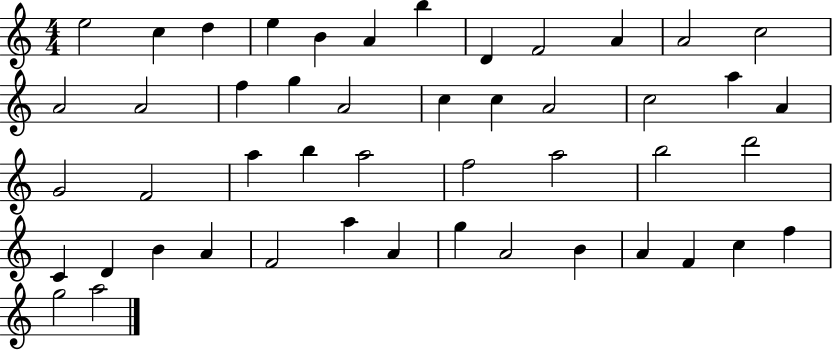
X:1
T:
M:4/4
L:1/8
K:C
e4 c2 d2 | e2 B2 A2 b2 | D2 F4 A2 | A4 c4 |
A4 A4 | f2 g2 A4 | c2 c2 A4 | c4 a2 A2 |
G4 F4 | a2 b2 a4 | f4 a4 | b4 d'4 |
C2 D2 B2 A2 | F4 a2 A2 | g2 A4 B2 | A2 F2 c2 f2 |
g4 a4 |]